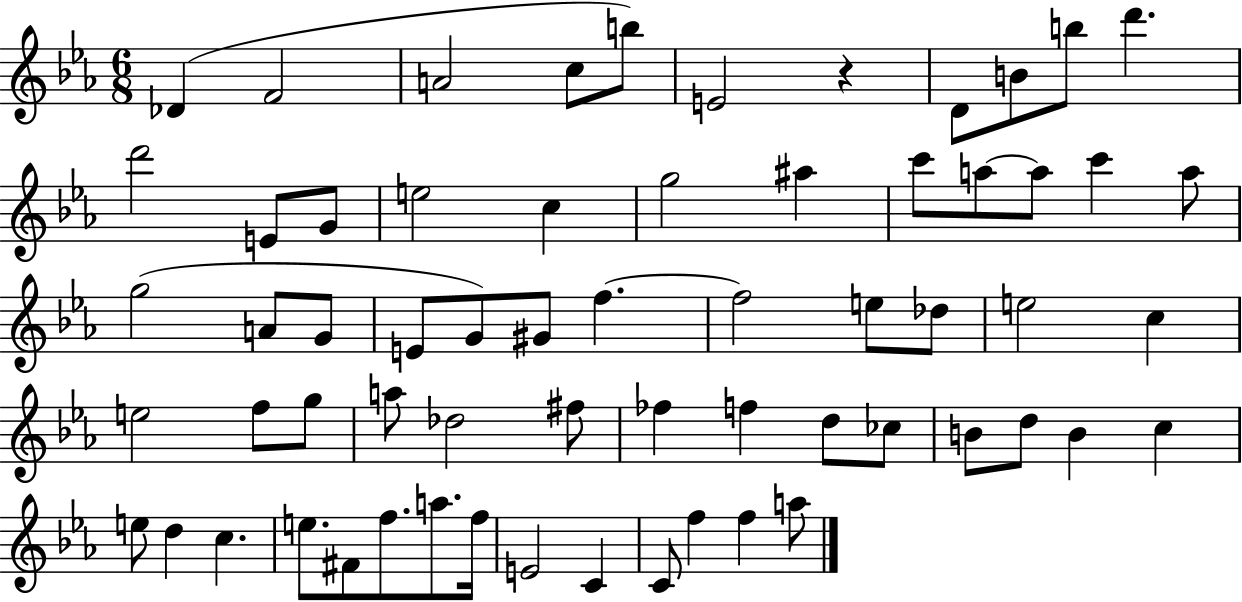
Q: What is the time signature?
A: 6/8